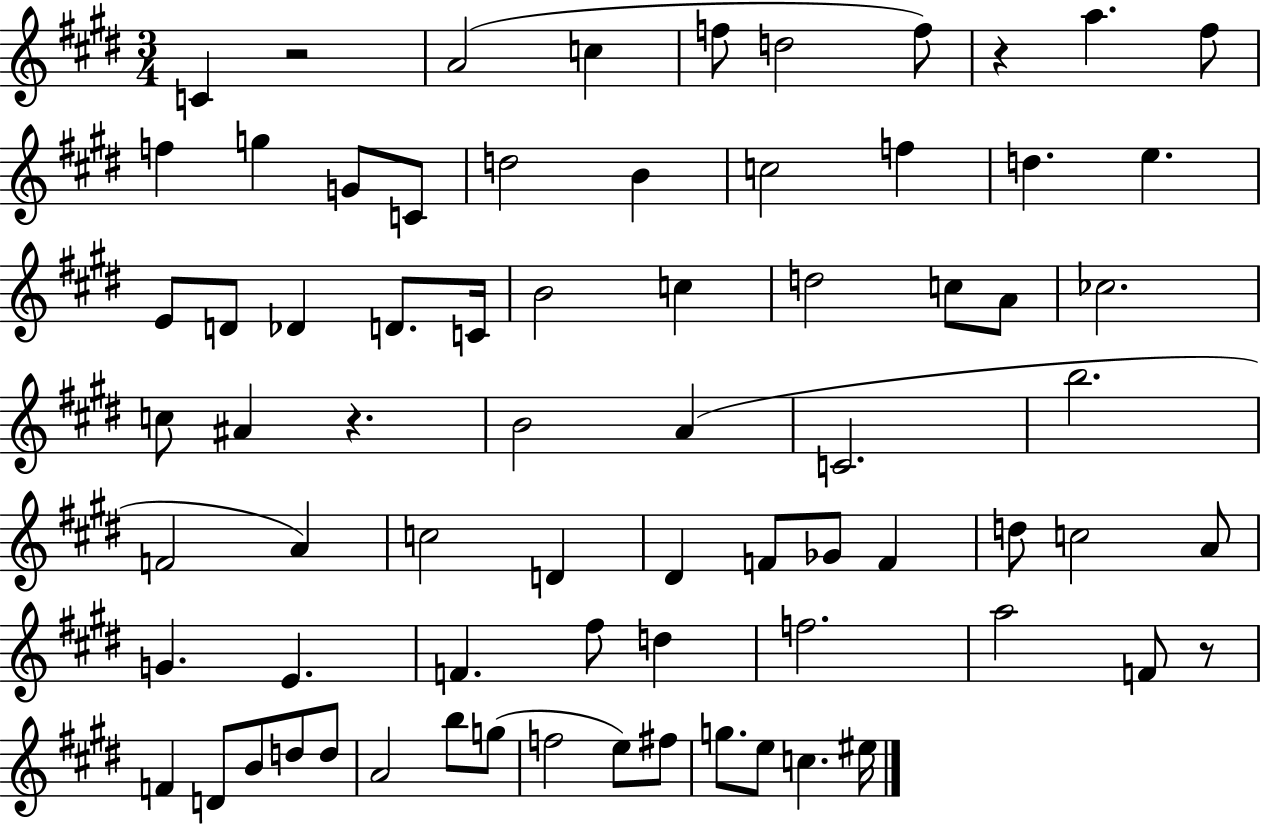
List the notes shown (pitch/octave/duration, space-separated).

C4/q R/h A4/h C5/q F5/e D5/h F5/e R/q A5/q. F#5/e F5/q G5/q G4/e C4/e D5/h B4/q C5/h F5/q D5/q. E5/q. E4/e D4/e Db4/q D4/e. C4/s B4/h C5/q D5/h C5/e A4/e Cb5/h. C5/e A#4/q R/q. B4/h A4/q C4/h. B5/h. F4/h A4/q C5/h D4/q D#4/q F4/e Gb4/e F4/q D5/e C5/h A4/e G4/q. E4/q. F4/q. F#5/e D5/q F5/h. A5/h F4/e R/e F4/q D4/e B4/e D5/e D5/e A4/h B5/e G5/e F5/h E5/e F#5/e G5/e. E5/e C5/q. E#5/s